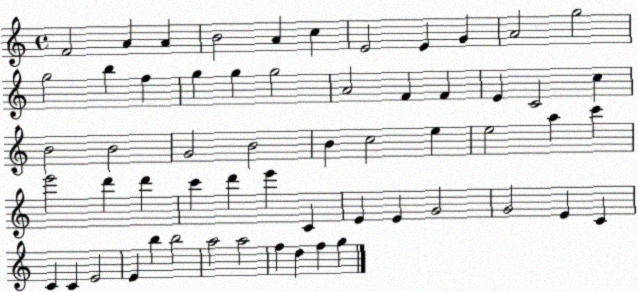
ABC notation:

X:1
T:
M:C
L:1/8
K:C
F4 A2 A2 | B4 A2 c2 | E4 E2 G2 | A4 g4 |
g4 b2 f2 | g2 g2 g4 | A4 F2 F2 | E2 C4 c2 |
B4 B4 | G4 B4 | B2 c4 e2 | e4 a2 c'2 |
e'4 d'2 d'2 | c'2 d'2 e'2 C2 | E2 E2 G4 | G4 E2 C2 |
C2 C2 E4 | E2 b2 b4 | a4 a4 | f2 d2 f2 g2 |]